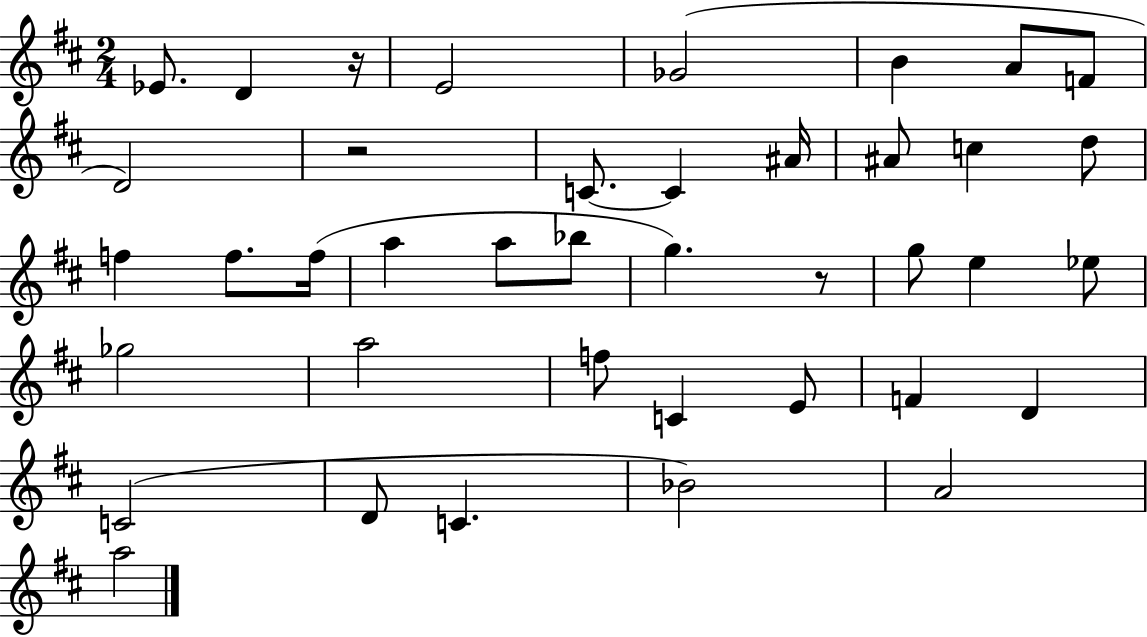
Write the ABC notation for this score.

X:1
T:
M:2/4
L:1/8
K:D
_E3/2 D2 z/2 | E4 | (_G4 | B2 A =F |
D4) | z4 | =C3/2- =C2 ^A/2 | ^A =c2 d |
=f2 =f3/2 (=f/2 | a2 a _b | g3) z | g e2 _e |
_g4 | a4 | =f =C2 E | =F2 D2 |
(=C4 | D =C3 | _B4) | A4 |
a4 |]